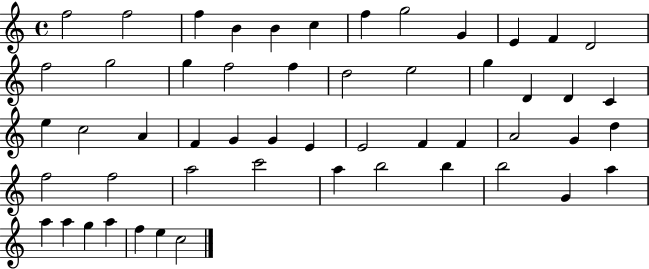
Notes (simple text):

F5/h F5/h F5/q B4/q B4/q C5/q F5/q G5/h G4/q E4/q F4/q D4/h F5/h G5/h G5/q F5/h F5/q D5/h E5/h G5/q D4/q D4/q C4/q E5/q C5/h A4/q F4/q G4/q G4/q E4/q E4/h F4/q F4/q A4/h G4/q D5/q F5/h F5/h A5/h C6/h A5/q B5/h B5/q B5/h G4/q A5/q A5/q A5/q G5/q A5/q F5/q E5/q C5/h